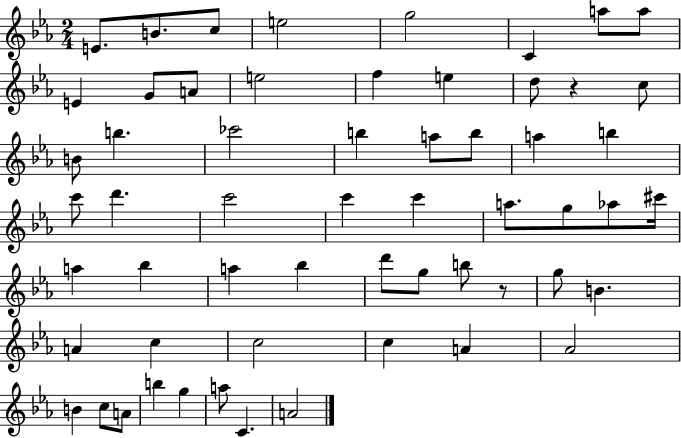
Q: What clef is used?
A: treble